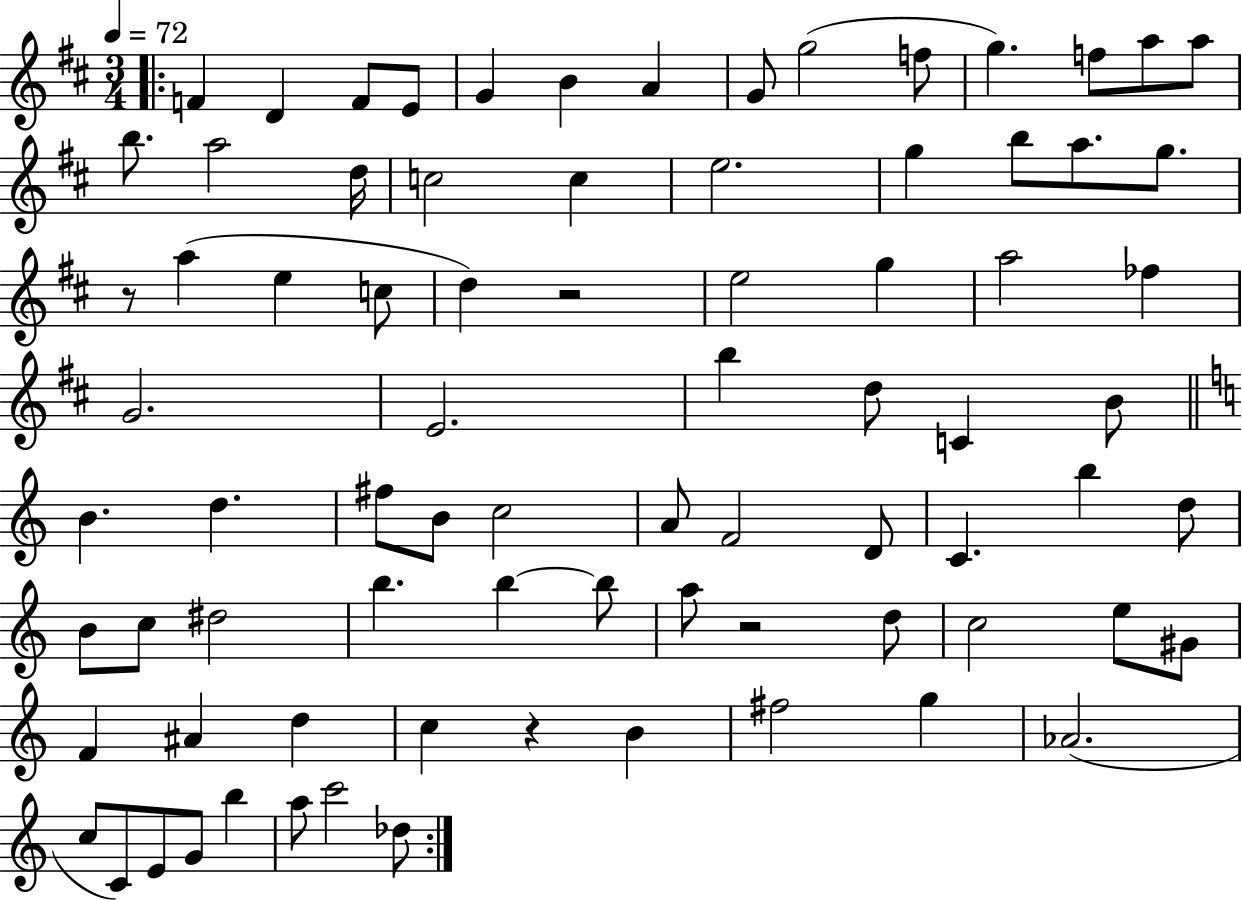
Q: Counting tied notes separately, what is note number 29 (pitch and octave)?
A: E5